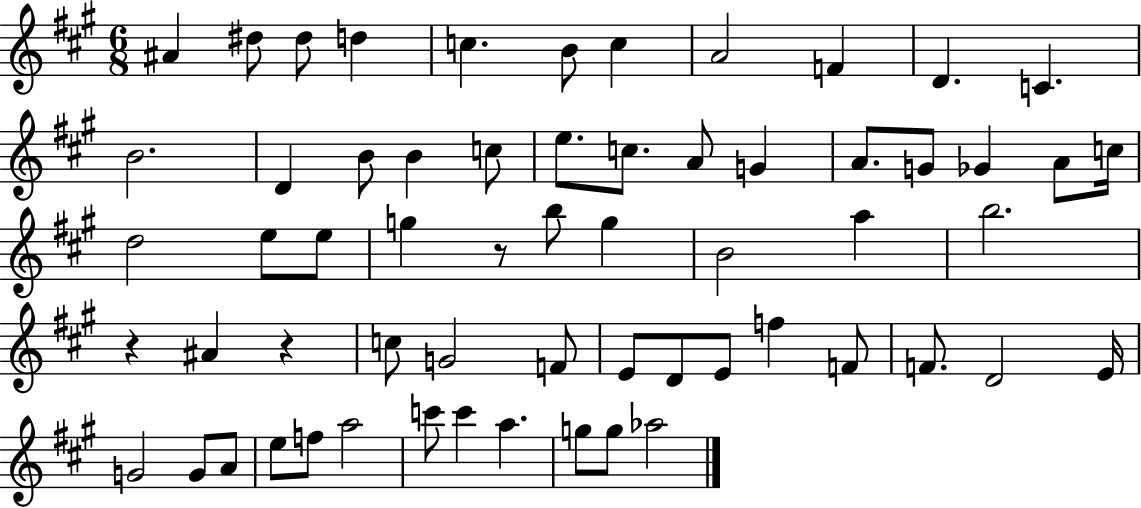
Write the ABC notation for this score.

X:1
T:
M:6/8
L:1/8
K:A
^A2 ^d ^d =d2 | =c3 B =c2 | A4 =F2 | D3 =C3 |
B6 | D2 B B2 =c | e3/2 =c3/2 A =G2 | A3/2 =G _G2 A =c/2 |
d4 e e | =g2 z b =g2 | B4 a2 | b6 |
z2 ^A2 z2 | =c =G4 =F | E D E =f2 =F | =F3/2 D4 E/2 |
=G4 =G A | e =f a4 | =c' =c'2 a3 | =g =g _a4 |]